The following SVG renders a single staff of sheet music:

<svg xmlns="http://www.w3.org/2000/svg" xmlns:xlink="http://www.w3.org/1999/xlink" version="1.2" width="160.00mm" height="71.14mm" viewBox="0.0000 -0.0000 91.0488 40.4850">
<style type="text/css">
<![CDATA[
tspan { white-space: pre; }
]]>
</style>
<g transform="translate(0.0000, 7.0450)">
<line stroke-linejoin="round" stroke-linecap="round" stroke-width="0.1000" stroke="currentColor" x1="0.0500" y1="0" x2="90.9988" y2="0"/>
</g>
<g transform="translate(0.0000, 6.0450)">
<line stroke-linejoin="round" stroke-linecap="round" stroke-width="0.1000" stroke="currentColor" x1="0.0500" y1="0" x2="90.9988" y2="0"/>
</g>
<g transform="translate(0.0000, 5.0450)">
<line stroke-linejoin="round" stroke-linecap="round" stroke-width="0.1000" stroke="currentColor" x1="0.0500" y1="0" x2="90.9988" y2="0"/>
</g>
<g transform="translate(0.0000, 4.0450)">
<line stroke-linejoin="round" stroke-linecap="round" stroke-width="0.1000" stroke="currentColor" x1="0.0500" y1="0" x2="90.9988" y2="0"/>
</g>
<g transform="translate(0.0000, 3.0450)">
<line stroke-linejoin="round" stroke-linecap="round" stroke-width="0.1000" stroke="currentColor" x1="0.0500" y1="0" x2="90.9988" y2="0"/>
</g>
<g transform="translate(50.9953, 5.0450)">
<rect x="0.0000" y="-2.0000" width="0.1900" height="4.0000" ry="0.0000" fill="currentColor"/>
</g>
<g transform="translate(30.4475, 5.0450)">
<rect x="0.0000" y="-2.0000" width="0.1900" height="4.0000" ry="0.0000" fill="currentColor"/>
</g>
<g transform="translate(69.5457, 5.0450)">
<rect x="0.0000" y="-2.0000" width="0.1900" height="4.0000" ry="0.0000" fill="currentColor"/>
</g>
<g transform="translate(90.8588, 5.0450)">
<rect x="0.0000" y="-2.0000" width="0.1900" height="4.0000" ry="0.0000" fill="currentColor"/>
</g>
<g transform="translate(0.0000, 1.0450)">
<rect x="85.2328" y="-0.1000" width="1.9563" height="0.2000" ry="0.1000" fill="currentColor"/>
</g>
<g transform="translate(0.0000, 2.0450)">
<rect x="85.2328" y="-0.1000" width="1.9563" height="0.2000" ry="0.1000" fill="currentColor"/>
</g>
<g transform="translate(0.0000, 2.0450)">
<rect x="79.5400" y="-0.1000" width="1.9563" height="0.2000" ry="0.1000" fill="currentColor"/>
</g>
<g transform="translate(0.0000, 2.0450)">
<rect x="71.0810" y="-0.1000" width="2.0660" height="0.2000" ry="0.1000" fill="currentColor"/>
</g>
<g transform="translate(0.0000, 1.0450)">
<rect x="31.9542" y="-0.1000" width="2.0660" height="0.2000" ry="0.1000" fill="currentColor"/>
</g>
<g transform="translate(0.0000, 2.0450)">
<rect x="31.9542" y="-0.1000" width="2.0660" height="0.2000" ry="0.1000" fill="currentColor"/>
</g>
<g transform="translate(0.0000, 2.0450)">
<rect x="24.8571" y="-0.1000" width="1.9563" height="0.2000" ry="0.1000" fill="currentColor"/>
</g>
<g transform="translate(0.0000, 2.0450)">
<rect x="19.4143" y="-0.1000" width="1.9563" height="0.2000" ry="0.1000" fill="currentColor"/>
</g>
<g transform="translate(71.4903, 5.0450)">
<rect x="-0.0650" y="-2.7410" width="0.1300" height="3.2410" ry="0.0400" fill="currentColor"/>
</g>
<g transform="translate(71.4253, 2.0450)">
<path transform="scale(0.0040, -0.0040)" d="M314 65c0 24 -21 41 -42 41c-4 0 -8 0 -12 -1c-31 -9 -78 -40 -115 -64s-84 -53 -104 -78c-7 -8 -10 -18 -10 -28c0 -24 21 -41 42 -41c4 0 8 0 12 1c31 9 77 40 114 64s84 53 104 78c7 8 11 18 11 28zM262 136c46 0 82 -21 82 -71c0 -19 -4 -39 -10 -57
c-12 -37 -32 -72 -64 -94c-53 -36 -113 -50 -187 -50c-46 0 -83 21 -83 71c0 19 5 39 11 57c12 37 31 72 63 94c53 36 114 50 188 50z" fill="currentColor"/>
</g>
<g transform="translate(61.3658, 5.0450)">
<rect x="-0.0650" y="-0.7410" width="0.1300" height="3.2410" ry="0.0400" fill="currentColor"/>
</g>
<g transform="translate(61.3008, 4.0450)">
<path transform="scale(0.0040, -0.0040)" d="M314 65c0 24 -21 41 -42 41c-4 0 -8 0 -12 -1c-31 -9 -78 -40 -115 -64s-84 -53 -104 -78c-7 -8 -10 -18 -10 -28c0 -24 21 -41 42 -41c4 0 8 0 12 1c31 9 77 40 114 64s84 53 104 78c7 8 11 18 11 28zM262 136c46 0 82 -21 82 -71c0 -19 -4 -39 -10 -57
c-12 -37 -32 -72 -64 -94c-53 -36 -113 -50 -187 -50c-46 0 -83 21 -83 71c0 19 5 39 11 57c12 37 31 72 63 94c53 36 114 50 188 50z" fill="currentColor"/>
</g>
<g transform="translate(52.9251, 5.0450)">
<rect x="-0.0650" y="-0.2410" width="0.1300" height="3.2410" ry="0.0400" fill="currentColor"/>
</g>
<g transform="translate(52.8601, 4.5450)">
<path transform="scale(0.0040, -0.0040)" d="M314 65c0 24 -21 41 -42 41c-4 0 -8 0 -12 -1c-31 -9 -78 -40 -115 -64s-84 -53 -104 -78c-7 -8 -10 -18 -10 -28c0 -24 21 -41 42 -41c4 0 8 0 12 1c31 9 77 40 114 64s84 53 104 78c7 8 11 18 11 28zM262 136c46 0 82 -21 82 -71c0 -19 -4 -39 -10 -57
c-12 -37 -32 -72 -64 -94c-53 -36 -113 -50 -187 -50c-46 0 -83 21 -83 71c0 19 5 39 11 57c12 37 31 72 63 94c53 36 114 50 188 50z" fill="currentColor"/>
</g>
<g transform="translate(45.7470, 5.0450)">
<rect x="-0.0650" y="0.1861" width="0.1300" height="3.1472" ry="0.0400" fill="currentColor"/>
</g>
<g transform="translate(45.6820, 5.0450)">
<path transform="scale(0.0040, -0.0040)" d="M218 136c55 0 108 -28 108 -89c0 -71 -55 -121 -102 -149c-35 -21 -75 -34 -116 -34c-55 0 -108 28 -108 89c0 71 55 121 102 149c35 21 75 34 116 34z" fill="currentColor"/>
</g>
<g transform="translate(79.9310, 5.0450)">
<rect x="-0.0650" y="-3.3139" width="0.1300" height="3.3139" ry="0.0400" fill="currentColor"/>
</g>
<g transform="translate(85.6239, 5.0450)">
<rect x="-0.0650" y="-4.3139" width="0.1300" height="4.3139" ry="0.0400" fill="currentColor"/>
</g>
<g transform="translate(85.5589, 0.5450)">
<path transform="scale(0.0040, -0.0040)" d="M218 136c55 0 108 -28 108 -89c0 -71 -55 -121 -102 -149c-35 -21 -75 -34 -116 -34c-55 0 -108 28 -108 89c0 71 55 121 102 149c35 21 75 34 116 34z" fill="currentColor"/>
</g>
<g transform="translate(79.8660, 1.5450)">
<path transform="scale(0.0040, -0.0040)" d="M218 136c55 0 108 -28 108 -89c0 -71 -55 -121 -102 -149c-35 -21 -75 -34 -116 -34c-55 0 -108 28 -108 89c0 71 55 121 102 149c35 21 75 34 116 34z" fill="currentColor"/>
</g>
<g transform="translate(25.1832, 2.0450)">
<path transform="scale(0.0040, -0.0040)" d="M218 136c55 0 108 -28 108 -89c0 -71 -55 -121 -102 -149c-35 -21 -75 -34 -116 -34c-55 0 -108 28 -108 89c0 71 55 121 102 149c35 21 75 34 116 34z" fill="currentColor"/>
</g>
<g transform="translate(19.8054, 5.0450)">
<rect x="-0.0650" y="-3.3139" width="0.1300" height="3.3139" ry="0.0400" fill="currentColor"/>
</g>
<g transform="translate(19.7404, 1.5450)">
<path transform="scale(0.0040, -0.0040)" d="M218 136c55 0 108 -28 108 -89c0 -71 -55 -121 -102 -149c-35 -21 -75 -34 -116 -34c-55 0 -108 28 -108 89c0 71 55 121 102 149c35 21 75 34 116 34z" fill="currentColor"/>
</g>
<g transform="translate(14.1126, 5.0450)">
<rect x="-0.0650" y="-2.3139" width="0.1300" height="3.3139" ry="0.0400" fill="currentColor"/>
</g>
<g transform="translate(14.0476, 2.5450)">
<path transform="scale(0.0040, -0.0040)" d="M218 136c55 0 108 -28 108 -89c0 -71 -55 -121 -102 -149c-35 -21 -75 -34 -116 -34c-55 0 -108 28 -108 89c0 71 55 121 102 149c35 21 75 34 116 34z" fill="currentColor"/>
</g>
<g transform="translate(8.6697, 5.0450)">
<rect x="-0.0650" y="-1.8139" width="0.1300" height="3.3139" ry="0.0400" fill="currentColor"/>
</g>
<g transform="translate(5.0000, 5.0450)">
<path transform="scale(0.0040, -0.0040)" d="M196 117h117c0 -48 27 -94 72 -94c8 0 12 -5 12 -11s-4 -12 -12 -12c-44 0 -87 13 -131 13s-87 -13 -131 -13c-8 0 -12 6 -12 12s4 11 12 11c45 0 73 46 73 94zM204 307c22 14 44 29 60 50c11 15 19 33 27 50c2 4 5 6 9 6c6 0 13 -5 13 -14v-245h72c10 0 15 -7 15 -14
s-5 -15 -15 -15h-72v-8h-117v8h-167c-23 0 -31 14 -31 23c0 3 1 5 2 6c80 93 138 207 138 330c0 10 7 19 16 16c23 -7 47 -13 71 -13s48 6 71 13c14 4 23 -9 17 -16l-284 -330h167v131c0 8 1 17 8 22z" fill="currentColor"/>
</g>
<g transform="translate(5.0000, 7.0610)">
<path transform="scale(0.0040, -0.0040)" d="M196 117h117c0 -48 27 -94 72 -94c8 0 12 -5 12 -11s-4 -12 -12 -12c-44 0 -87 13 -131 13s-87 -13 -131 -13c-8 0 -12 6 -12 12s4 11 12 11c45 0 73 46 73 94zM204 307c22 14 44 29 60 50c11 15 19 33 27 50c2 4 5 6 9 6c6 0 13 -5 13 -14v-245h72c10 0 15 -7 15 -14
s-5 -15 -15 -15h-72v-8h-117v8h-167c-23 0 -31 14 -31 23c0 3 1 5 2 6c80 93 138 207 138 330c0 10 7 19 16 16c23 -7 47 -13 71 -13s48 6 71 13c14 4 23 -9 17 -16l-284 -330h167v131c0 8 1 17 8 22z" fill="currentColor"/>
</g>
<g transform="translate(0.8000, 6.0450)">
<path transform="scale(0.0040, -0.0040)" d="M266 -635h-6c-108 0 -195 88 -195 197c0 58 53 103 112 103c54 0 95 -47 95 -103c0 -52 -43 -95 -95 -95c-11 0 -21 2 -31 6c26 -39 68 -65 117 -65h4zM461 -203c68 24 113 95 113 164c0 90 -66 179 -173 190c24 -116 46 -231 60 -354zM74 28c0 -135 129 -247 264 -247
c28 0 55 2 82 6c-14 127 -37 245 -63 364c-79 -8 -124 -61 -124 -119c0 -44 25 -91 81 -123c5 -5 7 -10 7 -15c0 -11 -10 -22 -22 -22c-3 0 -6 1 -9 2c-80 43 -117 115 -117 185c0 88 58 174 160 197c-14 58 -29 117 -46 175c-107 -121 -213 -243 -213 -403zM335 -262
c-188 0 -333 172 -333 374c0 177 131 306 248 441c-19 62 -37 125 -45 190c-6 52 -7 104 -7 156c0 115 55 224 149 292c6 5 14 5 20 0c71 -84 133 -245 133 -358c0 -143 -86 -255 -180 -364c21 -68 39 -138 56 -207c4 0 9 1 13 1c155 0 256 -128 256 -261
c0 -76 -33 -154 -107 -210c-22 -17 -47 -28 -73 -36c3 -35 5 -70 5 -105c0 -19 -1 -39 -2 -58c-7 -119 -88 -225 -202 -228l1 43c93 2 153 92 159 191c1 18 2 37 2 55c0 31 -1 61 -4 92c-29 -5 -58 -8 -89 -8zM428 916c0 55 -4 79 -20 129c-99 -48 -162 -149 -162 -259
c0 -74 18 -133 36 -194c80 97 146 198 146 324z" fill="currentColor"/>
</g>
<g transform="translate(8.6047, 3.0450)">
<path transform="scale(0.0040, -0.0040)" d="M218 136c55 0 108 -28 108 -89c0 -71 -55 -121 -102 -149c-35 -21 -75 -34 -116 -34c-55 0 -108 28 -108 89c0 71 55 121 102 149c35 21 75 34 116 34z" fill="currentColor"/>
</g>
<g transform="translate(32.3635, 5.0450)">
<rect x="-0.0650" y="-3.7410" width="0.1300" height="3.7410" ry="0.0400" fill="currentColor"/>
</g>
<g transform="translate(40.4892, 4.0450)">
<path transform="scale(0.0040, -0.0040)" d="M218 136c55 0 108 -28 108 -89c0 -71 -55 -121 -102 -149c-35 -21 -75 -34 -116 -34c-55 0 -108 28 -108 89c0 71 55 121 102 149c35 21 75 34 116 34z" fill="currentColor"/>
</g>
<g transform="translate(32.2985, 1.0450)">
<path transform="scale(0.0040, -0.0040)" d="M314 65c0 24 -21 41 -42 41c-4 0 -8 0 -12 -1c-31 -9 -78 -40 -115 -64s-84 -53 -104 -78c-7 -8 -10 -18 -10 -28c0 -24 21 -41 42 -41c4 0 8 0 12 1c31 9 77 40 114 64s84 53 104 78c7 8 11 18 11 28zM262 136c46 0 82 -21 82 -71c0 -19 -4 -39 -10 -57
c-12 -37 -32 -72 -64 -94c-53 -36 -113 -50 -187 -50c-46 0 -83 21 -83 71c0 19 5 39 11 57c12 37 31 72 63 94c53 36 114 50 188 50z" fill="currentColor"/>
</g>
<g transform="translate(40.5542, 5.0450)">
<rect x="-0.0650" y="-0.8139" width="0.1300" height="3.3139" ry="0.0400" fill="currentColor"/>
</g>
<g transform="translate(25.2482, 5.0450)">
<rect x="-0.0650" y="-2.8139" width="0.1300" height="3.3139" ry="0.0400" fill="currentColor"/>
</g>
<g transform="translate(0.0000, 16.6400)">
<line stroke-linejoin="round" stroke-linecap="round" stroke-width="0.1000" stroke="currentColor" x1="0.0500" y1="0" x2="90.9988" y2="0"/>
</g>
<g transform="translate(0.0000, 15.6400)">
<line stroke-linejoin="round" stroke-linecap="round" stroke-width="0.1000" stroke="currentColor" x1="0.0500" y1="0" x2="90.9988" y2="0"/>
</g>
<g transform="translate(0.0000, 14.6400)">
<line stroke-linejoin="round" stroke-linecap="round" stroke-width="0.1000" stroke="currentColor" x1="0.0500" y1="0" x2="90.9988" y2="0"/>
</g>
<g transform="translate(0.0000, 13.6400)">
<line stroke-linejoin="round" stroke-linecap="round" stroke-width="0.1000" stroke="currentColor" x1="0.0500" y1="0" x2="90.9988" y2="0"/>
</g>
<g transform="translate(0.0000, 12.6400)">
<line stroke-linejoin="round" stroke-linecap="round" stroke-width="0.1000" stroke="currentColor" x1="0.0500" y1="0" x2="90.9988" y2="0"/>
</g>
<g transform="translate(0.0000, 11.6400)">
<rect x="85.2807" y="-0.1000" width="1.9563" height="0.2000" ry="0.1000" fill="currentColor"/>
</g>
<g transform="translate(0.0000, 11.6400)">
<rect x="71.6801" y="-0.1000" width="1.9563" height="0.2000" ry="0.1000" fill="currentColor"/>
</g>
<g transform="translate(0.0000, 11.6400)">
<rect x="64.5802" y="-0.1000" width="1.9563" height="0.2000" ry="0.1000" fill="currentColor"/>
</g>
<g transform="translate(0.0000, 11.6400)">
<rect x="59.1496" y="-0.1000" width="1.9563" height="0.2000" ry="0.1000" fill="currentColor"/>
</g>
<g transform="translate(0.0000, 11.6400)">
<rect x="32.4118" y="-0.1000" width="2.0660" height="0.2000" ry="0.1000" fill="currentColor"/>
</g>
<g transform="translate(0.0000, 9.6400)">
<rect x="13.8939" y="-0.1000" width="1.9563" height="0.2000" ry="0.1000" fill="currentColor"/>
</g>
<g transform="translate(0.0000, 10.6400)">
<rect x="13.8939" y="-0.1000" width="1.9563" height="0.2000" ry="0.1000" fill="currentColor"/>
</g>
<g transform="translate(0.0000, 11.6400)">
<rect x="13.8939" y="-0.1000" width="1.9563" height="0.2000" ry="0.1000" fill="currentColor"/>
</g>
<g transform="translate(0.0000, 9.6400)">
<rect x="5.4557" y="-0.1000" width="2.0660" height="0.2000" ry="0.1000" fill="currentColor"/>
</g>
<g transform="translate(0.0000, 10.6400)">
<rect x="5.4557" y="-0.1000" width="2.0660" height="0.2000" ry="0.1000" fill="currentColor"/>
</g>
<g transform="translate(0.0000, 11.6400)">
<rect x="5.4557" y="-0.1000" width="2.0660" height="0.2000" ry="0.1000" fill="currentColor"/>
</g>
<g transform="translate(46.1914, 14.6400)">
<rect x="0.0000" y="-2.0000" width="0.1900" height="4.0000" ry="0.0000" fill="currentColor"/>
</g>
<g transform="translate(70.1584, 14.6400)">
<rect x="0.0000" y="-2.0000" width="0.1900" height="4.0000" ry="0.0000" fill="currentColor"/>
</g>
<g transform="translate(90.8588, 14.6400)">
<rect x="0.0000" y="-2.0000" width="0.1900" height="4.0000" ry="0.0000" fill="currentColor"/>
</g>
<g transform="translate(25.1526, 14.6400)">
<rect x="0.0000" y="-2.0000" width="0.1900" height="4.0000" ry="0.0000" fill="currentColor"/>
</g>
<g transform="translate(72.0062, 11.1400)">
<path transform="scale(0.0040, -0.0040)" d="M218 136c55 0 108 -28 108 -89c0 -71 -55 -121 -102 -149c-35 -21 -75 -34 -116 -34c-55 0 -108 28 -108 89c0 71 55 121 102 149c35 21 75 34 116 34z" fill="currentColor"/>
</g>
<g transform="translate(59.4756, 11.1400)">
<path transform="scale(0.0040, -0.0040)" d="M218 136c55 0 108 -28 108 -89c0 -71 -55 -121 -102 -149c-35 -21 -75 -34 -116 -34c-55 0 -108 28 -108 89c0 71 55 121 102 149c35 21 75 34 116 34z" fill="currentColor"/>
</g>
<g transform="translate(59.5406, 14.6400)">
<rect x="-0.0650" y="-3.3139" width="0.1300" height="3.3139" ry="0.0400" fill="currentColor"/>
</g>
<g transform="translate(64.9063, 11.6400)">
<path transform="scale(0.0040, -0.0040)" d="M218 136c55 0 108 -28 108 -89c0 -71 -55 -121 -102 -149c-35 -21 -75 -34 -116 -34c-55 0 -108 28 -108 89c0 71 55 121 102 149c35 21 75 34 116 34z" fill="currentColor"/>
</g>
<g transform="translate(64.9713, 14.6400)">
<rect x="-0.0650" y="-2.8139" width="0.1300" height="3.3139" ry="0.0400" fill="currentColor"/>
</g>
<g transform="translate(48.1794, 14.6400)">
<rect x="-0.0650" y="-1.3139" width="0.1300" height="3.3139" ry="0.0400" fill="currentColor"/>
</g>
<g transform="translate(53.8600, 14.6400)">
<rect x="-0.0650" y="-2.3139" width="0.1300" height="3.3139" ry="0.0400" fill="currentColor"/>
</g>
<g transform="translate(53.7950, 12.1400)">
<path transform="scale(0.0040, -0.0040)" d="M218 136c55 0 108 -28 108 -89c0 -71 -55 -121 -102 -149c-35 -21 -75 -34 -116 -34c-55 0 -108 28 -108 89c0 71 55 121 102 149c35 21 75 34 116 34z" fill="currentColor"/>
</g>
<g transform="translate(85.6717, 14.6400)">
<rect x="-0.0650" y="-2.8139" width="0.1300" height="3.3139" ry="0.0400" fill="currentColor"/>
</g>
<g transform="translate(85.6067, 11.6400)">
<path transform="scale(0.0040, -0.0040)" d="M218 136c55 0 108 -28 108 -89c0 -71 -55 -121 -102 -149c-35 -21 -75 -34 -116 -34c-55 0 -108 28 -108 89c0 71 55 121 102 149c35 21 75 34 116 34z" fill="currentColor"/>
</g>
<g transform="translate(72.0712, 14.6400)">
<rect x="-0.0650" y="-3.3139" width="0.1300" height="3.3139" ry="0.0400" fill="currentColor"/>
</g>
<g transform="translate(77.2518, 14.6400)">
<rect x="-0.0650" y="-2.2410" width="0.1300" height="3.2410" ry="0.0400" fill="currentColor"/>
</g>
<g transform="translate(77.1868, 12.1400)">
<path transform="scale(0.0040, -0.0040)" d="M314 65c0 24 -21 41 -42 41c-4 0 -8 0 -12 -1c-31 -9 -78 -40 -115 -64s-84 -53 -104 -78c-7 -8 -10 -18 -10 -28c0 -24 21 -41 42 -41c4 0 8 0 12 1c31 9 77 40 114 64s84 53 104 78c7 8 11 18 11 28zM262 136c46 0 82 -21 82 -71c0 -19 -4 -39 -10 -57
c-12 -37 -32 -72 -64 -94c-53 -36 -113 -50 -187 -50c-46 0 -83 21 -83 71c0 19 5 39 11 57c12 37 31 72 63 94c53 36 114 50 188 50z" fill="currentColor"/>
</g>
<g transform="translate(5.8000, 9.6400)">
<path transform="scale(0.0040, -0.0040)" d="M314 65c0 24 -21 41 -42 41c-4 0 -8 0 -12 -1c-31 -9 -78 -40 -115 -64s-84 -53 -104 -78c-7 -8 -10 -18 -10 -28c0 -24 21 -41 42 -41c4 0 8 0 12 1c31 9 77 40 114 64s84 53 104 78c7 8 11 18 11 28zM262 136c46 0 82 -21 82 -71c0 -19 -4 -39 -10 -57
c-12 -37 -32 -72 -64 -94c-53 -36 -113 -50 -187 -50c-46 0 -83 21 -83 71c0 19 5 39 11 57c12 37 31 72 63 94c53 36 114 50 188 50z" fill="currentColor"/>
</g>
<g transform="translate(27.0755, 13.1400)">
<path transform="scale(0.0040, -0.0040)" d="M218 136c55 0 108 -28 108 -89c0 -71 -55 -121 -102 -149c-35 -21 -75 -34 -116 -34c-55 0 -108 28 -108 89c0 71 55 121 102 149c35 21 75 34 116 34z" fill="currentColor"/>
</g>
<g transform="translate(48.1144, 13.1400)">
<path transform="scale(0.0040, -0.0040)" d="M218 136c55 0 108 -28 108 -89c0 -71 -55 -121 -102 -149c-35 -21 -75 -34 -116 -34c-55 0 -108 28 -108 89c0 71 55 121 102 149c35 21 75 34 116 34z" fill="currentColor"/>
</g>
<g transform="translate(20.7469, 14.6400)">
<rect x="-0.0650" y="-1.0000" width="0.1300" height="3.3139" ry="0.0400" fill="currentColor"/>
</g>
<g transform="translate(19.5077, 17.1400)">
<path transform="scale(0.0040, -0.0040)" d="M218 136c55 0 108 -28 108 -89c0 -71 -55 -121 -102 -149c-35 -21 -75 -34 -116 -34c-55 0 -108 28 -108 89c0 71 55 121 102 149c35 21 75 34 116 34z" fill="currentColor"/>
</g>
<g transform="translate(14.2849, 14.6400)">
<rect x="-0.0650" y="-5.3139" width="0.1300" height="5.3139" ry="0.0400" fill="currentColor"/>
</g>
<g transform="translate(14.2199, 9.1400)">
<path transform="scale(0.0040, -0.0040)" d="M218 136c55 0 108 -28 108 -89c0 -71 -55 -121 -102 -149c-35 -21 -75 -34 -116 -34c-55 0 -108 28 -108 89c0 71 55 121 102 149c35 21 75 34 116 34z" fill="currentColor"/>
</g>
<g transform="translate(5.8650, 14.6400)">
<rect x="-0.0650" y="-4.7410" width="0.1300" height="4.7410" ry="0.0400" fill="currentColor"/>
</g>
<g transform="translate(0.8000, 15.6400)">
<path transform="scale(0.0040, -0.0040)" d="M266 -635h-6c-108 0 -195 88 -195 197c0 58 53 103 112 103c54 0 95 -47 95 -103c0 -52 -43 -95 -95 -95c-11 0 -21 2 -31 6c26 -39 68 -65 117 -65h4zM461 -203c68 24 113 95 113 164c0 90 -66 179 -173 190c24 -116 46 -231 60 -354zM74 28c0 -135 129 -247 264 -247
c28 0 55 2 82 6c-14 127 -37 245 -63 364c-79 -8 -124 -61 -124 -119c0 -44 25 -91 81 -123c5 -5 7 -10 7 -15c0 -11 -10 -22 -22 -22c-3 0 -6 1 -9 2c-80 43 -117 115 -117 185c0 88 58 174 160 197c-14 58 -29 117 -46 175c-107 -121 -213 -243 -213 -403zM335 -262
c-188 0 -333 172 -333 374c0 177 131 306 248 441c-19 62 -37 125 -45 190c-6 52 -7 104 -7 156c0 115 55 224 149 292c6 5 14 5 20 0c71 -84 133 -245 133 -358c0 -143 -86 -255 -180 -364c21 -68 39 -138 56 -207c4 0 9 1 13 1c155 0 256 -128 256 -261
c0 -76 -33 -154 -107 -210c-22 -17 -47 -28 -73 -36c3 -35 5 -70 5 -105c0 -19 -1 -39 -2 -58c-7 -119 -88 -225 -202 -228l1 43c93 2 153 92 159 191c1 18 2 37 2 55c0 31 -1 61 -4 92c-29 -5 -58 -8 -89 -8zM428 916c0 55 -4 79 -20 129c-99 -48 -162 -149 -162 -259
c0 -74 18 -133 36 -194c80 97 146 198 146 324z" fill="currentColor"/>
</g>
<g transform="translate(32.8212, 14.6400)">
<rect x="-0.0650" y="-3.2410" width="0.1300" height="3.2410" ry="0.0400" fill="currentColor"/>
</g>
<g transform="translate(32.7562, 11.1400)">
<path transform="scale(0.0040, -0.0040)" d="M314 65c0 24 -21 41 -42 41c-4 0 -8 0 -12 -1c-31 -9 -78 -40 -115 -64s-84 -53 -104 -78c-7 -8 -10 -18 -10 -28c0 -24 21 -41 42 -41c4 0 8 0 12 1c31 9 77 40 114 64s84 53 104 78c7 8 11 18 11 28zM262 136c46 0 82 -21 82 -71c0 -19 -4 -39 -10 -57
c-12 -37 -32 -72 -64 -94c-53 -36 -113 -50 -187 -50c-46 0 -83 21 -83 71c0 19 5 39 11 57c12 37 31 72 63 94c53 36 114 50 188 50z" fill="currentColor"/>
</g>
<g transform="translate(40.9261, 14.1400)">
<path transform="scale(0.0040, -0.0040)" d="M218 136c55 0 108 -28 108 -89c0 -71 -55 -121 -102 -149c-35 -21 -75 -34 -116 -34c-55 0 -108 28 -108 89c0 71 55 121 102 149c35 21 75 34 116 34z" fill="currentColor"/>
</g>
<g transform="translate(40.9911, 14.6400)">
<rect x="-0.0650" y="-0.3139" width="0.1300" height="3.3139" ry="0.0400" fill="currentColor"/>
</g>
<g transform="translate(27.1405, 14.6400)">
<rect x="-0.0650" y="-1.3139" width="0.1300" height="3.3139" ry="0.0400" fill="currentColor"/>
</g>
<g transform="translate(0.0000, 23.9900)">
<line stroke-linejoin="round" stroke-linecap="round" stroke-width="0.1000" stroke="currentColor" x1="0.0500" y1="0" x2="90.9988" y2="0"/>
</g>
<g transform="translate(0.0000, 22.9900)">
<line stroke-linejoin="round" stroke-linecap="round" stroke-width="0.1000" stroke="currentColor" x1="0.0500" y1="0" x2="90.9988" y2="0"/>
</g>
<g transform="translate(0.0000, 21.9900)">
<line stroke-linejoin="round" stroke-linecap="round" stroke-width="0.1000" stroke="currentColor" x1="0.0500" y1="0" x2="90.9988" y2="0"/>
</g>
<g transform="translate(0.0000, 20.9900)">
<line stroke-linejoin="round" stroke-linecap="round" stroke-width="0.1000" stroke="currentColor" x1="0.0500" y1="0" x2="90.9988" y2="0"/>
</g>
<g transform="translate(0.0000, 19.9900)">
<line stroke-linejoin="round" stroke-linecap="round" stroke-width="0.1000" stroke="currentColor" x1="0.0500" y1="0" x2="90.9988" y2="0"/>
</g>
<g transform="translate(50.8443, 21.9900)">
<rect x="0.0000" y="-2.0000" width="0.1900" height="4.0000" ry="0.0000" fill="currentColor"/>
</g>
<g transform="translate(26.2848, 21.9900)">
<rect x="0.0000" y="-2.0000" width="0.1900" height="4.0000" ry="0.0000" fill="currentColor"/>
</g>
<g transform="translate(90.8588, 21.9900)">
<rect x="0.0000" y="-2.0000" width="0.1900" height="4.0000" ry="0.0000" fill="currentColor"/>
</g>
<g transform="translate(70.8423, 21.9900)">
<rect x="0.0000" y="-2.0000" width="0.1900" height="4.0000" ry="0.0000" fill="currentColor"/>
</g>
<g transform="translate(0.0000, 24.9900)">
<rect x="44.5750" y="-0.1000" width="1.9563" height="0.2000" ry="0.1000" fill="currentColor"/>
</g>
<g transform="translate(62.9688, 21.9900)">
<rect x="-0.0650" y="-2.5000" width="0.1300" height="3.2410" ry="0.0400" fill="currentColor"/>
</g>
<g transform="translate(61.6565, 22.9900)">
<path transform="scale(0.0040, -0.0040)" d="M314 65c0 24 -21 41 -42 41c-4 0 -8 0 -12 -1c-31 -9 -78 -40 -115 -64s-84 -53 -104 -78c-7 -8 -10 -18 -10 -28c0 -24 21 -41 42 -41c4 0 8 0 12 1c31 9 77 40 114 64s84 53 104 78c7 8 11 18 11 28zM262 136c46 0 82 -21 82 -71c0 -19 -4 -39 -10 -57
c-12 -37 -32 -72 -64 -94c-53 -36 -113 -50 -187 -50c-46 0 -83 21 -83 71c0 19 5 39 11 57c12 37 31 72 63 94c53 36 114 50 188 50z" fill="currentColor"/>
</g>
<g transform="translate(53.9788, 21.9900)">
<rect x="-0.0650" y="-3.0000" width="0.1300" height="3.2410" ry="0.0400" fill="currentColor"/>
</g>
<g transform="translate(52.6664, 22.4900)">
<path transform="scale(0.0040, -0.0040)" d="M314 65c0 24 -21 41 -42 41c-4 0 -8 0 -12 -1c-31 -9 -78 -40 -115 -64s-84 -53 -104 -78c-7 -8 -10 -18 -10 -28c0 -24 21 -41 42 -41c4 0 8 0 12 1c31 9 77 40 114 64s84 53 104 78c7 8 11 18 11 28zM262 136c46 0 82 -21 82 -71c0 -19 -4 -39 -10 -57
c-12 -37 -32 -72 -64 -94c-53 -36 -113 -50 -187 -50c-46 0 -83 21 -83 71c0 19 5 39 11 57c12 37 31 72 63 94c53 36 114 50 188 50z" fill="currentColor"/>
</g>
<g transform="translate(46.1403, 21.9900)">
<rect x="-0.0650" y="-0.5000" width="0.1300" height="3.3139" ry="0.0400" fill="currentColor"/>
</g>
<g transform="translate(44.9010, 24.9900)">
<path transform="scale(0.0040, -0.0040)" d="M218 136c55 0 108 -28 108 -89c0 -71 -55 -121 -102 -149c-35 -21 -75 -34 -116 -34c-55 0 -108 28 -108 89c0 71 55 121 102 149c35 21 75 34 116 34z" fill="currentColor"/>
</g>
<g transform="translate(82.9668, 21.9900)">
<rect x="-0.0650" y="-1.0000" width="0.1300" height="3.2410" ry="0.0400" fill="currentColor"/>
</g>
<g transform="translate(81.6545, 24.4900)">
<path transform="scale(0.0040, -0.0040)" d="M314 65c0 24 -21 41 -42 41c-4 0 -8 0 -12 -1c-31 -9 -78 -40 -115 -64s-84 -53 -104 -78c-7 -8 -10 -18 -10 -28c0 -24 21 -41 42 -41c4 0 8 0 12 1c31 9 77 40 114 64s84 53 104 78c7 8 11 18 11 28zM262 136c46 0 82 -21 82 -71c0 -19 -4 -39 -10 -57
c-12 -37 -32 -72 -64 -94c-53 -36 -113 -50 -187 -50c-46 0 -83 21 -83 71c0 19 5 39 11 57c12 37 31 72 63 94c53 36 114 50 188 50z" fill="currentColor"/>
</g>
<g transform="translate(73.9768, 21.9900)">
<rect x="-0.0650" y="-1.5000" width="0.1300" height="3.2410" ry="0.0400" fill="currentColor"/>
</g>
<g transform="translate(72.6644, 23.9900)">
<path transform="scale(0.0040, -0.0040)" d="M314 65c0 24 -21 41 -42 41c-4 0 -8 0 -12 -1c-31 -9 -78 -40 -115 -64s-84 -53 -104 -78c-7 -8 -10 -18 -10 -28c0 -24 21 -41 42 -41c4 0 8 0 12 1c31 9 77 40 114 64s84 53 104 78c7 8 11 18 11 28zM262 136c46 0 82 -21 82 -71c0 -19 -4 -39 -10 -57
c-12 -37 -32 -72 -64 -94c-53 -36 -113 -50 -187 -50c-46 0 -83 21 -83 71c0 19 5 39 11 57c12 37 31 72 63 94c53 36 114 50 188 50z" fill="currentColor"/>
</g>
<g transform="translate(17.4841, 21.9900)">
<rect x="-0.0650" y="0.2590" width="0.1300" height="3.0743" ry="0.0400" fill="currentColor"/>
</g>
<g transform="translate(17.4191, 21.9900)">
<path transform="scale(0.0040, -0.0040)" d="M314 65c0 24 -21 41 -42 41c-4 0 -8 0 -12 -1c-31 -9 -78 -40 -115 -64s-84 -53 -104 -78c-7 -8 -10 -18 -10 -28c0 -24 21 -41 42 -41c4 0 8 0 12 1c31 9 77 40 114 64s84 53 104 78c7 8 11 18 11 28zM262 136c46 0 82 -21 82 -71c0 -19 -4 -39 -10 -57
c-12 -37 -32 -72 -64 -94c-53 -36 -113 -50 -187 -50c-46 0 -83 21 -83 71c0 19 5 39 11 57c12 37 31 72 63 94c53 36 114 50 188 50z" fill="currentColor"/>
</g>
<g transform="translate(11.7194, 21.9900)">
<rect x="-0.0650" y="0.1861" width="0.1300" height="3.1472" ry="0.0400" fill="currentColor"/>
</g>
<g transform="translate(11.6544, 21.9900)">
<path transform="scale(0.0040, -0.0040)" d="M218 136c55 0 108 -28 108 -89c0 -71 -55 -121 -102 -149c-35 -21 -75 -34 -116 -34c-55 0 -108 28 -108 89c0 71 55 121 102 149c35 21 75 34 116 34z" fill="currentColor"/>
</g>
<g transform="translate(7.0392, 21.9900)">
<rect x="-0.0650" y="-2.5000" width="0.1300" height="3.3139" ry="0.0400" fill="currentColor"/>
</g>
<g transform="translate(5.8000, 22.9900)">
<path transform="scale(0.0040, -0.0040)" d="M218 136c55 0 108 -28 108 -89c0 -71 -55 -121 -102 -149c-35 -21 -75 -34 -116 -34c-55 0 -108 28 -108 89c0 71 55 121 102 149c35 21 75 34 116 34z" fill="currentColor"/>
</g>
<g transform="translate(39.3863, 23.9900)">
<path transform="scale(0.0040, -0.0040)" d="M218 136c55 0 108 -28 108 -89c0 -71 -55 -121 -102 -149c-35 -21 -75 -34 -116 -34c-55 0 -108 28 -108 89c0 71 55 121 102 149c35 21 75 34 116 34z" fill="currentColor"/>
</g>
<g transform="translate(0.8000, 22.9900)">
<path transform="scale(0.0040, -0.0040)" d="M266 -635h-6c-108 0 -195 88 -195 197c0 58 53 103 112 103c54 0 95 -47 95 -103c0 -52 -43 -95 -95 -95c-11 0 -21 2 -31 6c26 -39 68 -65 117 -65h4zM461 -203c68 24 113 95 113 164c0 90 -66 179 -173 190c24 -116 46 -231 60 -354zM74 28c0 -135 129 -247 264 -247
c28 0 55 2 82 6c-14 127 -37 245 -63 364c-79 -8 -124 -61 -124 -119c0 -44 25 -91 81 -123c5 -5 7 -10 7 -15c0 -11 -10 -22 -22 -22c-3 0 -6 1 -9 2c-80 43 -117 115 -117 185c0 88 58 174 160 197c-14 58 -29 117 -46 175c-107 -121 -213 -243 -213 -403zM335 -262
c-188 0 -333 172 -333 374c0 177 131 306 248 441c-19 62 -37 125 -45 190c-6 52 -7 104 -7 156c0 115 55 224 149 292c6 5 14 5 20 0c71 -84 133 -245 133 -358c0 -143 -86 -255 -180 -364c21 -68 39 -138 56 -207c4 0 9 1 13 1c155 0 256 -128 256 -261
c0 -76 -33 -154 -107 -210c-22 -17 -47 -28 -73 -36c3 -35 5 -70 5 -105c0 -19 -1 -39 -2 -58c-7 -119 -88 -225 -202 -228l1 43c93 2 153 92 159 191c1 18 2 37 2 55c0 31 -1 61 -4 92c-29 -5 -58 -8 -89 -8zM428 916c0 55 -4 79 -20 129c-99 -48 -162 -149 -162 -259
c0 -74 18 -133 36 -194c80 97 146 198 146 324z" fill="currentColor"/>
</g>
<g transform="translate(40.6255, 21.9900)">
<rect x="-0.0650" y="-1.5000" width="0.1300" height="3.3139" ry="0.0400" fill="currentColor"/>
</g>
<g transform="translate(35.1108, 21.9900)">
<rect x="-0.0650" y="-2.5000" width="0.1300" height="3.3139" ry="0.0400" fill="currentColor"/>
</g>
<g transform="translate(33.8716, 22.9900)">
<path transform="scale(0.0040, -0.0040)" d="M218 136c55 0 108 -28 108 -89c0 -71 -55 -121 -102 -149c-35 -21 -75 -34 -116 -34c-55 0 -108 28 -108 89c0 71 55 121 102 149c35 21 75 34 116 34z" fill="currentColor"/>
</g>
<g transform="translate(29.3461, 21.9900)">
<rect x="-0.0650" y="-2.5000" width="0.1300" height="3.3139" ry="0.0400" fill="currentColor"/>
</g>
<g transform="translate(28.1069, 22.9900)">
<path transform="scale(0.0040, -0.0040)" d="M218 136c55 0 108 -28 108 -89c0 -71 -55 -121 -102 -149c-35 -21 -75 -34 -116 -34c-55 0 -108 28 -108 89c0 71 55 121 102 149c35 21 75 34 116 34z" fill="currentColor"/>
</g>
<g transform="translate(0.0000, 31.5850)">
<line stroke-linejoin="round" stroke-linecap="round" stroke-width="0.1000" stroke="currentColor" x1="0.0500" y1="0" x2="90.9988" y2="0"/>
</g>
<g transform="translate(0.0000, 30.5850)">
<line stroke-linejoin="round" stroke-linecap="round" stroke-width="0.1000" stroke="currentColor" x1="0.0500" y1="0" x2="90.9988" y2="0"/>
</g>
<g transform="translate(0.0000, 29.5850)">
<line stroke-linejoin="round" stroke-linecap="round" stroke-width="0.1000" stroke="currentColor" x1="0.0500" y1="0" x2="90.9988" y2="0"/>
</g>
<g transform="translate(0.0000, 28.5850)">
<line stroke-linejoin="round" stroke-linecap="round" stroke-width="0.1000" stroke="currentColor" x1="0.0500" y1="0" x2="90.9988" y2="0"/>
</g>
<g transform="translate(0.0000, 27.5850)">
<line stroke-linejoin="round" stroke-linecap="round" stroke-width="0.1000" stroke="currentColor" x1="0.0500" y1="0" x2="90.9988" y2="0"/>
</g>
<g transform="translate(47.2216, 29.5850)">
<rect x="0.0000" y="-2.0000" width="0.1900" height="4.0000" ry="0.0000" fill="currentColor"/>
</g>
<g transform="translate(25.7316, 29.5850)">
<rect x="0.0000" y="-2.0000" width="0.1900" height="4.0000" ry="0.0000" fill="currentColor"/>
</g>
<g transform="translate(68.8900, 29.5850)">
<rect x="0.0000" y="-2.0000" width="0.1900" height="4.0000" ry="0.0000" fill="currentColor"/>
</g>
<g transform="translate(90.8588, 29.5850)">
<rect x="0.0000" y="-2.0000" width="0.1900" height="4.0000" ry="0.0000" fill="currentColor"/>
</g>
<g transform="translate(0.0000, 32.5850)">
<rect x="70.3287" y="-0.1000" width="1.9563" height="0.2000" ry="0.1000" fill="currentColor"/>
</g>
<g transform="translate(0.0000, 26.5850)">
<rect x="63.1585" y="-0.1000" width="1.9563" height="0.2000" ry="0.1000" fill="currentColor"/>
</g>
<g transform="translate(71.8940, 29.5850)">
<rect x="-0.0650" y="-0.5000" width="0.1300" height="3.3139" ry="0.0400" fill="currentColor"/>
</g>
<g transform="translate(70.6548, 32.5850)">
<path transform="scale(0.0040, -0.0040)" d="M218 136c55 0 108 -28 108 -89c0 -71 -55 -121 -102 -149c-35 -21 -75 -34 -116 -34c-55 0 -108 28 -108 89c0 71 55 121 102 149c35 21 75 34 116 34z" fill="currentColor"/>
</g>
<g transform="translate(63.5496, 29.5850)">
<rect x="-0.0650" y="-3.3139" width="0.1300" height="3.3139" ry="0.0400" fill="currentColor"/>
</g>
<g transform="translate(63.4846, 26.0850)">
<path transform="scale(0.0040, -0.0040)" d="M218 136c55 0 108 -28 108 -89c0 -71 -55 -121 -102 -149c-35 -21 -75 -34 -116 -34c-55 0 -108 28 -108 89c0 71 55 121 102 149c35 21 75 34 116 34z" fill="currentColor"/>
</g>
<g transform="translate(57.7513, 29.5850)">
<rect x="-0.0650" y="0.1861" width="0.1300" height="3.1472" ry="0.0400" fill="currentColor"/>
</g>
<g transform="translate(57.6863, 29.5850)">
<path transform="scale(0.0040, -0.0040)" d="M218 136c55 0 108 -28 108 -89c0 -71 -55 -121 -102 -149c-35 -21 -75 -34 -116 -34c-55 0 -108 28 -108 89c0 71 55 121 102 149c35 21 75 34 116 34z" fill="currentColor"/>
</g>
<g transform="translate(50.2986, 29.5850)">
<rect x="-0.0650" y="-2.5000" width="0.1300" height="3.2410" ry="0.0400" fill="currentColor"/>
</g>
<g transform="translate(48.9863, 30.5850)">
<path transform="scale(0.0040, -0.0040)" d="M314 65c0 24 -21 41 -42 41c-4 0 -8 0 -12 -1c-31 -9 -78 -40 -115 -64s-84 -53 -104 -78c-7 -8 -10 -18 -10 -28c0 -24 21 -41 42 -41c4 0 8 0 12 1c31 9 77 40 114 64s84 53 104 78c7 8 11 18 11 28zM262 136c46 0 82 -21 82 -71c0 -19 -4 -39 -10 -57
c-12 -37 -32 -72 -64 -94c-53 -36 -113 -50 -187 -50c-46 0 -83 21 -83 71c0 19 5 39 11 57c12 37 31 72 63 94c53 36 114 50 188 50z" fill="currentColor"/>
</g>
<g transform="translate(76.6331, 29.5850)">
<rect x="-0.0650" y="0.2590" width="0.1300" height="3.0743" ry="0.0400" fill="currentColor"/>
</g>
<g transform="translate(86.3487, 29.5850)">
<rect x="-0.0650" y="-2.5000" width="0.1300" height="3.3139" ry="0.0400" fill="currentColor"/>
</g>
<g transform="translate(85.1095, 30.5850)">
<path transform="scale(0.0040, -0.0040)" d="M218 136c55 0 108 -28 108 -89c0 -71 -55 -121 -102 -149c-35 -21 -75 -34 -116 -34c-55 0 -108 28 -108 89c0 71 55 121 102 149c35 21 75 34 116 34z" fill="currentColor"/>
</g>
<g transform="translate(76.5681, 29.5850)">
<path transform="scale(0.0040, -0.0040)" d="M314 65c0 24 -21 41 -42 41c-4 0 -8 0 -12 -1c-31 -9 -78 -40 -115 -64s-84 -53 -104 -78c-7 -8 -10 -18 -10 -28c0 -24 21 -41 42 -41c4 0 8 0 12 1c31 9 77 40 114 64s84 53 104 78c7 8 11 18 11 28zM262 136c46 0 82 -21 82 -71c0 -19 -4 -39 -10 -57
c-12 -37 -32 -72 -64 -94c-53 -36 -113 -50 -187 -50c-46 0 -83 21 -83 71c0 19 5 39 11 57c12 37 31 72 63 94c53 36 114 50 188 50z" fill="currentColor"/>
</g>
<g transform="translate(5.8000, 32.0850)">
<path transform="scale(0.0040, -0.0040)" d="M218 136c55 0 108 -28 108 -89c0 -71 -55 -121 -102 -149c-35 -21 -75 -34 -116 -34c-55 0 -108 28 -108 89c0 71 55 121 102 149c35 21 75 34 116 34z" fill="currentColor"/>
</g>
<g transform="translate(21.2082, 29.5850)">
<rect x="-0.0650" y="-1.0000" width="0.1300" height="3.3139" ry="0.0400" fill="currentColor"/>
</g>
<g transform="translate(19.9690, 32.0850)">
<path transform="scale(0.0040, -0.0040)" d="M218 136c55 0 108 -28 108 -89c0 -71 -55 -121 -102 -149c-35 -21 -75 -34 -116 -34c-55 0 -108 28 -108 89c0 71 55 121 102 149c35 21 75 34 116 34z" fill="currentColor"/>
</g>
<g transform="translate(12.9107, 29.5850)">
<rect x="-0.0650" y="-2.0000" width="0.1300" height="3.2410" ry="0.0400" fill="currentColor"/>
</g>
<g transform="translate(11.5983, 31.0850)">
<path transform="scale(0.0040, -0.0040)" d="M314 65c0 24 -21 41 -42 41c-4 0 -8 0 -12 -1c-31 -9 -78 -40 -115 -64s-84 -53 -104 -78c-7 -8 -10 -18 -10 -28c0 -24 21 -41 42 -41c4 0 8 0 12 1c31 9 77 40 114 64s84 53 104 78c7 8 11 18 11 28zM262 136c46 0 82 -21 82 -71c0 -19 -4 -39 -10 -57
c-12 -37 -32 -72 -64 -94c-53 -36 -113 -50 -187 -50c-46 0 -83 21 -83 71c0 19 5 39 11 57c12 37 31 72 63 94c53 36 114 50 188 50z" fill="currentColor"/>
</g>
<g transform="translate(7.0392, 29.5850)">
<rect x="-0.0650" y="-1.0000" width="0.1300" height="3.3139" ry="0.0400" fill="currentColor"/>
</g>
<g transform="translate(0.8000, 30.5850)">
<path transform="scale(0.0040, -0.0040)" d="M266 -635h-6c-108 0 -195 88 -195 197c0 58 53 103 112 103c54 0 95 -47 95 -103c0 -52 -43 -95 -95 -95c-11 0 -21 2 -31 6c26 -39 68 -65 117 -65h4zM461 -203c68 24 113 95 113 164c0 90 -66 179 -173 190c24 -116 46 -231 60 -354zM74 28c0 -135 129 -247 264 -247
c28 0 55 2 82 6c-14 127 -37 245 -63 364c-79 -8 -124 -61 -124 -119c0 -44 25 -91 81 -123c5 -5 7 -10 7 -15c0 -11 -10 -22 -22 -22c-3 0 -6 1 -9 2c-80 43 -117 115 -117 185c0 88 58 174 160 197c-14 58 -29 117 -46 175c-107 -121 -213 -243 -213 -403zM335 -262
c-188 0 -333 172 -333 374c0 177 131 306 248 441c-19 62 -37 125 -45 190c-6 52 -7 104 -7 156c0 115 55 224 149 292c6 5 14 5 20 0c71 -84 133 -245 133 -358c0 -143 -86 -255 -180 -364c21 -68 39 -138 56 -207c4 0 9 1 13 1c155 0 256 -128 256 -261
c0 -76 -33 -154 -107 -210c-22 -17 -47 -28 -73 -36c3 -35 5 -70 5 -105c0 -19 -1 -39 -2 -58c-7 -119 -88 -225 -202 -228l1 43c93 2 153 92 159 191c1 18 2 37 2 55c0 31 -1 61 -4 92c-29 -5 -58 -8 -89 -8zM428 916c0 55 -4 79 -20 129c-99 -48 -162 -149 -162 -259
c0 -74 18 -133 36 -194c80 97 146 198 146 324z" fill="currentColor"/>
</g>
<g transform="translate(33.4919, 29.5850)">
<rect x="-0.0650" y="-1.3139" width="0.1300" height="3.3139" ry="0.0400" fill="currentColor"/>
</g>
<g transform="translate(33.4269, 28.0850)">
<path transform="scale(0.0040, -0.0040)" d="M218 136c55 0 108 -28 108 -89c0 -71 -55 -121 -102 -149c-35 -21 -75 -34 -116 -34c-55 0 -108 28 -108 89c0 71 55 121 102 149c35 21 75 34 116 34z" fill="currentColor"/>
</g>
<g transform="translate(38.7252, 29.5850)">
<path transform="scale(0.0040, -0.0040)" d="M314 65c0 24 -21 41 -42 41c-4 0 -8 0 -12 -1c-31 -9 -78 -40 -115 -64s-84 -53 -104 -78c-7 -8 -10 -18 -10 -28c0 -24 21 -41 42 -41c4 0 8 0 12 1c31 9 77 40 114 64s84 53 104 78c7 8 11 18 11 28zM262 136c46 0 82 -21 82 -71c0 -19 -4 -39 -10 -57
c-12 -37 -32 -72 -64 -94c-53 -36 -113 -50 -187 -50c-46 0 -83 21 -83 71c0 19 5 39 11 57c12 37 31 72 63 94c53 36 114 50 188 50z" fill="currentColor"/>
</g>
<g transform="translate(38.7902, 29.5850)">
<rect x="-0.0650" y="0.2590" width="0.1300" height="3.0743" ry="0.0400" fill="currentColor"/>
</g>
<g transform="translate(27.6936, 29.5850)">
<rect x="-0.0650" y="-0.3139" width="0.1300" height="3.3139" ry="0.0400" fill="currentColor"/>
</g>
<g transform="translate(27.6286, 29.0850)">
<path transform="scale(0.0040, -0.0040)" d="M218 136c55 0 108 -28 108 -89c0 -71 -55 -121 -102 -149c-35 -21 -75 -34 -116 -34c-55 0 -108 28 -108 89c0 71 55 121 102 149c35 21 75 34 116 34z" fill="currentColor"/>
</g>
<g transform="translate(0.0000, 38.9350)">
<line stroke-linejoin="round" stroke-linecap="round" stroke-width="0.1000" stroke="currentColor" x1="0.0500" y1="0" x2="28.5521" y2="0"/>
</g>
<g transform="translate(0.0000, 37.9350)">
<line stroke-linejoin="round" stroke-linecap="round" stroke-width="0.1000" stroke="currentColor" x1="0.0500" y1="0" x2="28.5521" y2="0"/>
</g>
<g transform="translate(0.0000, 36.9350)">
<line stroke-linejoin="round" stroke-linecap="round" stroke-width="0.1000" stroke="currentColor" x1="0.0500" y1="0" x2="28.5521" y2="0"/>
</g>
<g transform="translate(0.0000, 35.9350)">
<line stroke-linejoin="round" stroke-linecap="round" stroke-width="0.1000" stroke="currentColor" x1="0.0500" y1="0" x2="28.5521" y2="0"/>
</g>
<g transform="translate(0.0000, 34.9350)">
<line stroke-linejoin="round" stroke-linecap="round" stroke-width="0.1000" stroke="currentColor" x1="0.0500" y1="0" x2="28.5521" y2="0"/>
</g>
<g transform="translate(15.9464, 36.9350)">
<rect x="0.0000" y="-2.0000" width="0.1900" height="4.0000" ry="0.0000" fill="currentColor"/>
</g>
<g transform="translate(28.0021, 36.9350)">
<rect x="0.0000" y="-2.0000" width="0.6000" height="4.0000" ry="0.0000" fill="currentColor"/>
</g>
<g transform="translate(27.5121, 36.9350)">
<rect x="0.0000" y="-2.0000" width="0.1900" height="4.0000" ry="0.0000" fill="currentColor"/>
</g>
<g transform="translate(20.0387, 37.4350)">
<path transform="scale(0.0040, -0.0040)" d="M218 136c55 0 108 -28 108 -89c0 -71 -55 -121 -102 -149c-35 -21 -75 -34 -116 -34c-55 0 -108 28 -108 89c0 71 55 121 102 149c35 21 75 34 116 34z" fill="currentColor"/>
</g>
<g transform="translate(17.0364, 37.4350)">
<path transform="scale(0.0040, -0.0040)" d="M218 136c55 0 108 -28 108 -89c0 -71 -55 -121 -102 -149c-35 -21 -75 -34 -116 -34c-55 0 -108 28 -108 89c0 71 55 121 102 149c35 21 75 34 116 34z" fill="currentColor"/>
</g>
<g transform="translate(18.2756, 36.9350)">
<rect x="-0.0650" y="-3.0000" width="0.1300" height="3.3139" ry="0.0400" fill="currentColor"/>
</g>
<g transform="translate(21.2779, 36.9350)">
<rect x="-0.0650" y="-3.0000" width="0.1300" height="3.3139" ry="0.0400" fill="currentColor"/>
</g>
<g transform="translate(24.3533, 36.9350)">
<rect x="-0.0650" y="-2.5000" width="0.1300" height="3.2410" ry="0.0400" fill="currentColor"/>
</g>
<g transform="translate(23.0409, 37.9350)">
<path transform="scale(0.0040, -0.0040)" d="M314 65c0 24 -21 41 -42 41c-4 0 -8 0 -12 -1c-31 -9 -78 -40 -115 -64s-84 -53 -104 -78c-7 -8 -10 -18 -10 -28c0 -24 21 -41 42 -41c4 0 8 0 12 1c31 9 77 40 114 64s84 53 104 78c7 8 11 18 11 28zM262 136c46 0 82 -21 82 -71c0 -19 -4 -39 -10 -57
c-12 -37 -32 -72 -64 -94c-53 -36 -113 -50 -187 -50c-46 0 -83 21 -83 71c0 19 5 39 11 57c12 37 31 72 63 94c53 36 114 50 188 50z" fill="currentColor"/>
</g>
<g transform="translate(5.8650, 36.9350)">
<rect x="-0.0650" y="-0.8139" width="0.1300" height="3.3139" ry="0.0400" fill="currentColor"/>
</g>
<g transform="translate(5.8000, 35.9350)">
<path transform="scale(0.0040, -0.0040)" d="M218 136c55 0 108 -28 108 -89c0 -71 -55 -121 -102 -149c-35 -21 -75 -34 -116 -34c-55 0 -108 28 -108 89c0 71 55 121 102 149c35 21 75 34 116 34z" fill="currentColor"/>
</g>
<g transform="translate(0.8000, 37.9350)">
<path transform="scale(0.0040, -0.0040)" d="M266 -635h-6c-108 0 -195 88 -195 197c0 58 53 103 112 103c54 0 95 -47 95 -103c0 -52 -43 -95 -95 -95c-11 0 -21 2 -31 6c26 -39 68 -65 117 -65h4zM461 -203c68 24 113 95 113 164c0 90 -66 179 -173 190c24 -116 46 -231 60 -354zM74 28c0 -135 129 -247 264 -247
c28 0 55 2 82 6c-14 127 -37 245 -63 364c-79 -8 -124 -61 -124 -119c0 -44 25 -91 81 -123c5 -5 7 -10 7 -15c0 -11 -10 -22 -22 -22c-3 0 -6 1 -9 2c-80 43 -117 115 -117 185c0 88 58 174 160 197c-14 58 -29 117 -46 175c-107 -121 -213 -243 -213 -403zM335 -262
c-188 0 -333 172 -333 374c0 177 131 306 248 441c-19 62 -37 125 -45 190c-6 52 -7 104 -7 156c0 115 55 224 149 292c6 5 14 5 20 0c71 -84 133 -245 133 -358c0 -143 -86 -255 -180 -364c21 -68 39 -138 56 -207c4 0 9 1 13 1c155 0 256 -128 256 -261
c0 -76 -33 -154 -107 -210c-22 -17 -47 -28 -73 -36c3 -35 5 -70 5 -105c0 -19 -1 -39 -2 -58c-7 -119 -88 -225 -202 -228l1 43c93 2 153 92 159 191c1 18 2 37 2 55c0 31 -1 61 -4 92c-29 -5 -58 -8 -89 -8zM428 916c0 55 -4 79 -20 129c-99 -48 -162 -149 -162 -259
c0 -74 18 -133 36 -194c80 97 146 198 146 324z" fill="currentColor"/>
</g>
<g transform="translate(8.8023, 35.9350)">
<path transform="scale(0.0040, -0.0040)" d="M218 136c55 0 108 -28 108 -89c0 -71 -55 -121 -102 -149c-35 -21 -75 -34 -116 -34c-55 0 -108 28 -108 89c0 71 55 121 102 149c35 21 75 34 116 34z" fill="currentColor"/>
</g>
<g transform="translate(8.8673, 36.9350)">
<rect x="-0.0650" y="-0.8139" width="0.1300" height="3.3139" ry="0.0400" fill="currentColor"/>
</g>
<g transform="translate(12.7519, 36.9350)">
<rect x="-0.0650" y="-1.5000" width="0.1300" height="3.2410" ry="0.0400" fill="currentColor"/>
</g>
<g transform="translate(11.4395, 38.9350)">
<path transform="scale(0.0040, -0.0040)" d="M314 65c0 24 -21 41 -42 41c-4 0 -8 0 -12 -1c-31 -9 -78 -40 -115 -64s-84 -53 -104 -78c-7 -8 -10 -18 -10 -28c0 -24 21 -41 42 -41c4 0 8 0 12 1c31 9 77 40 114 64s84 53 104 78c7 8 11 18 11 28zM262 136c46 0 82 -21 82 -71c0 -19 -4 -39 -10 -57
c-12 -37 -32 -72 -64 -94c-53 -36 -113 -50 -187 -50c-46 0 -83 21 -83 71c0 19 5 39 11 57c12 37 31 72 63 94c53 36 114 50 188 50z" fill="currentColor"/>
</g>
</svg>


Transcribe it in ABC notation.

X:1
T:
M:4/4
L:1/8
K:C
f2 g2 b2 a2 | c'4 d2 B2 | c4 d4 | a4 b2 d'2 |
e'4 f'2 D2 | e2 b4 c2 | e2 g2 b2 a2 | b2 g4 a2 |
G2 B2 B4 | G2 G2 E2 C2 | A4 G4 | E4 D4 |
D2 F4 D2 | c2 e2 B4 | G4 B2 b2 | C2 B4 G2 |
d2 d2 E4 | A2 A2 G4 |]